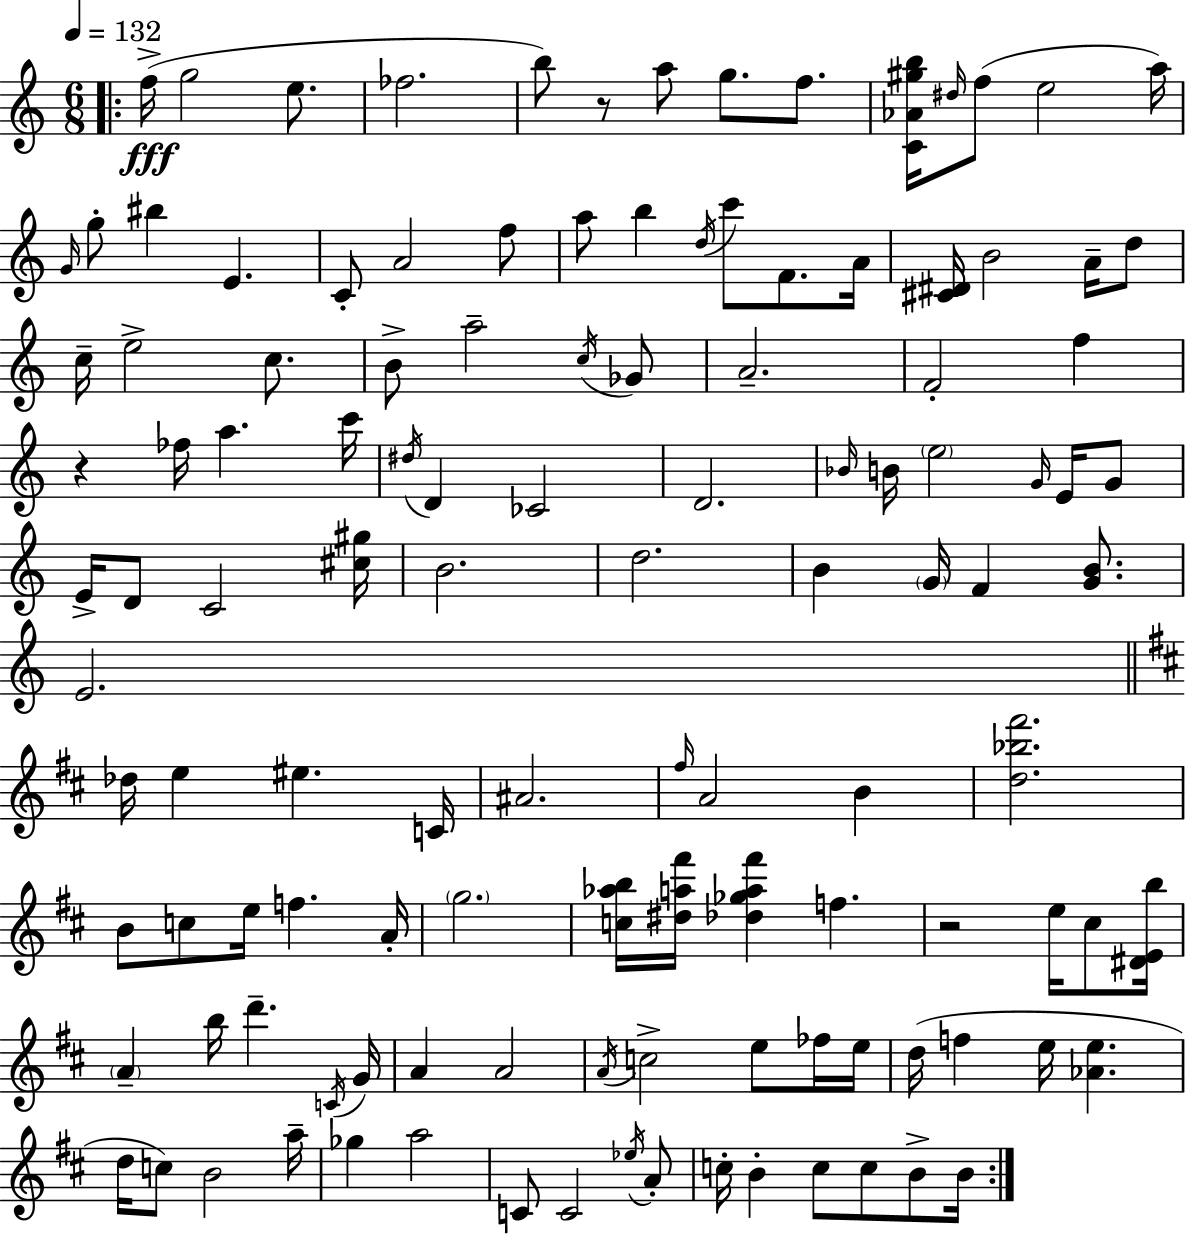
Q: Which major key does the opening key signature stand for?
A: C major